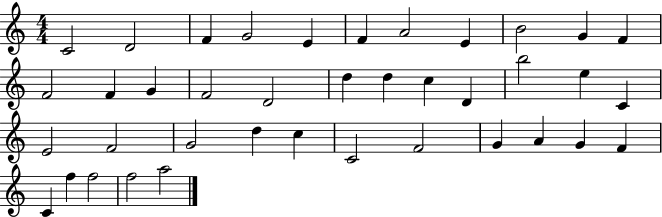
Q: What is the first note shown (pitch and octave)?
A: C4